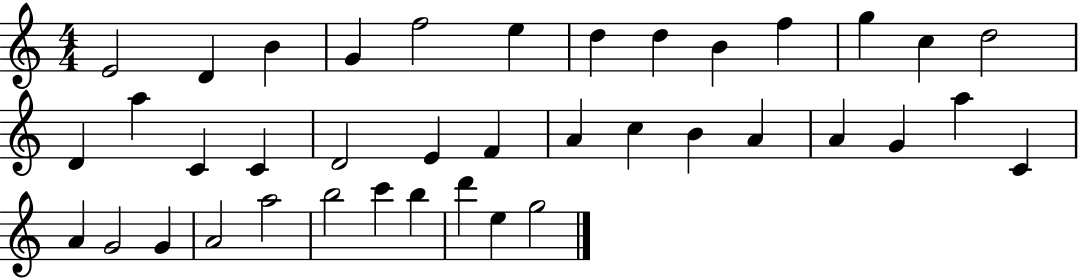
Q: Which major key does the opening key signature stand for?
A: C major